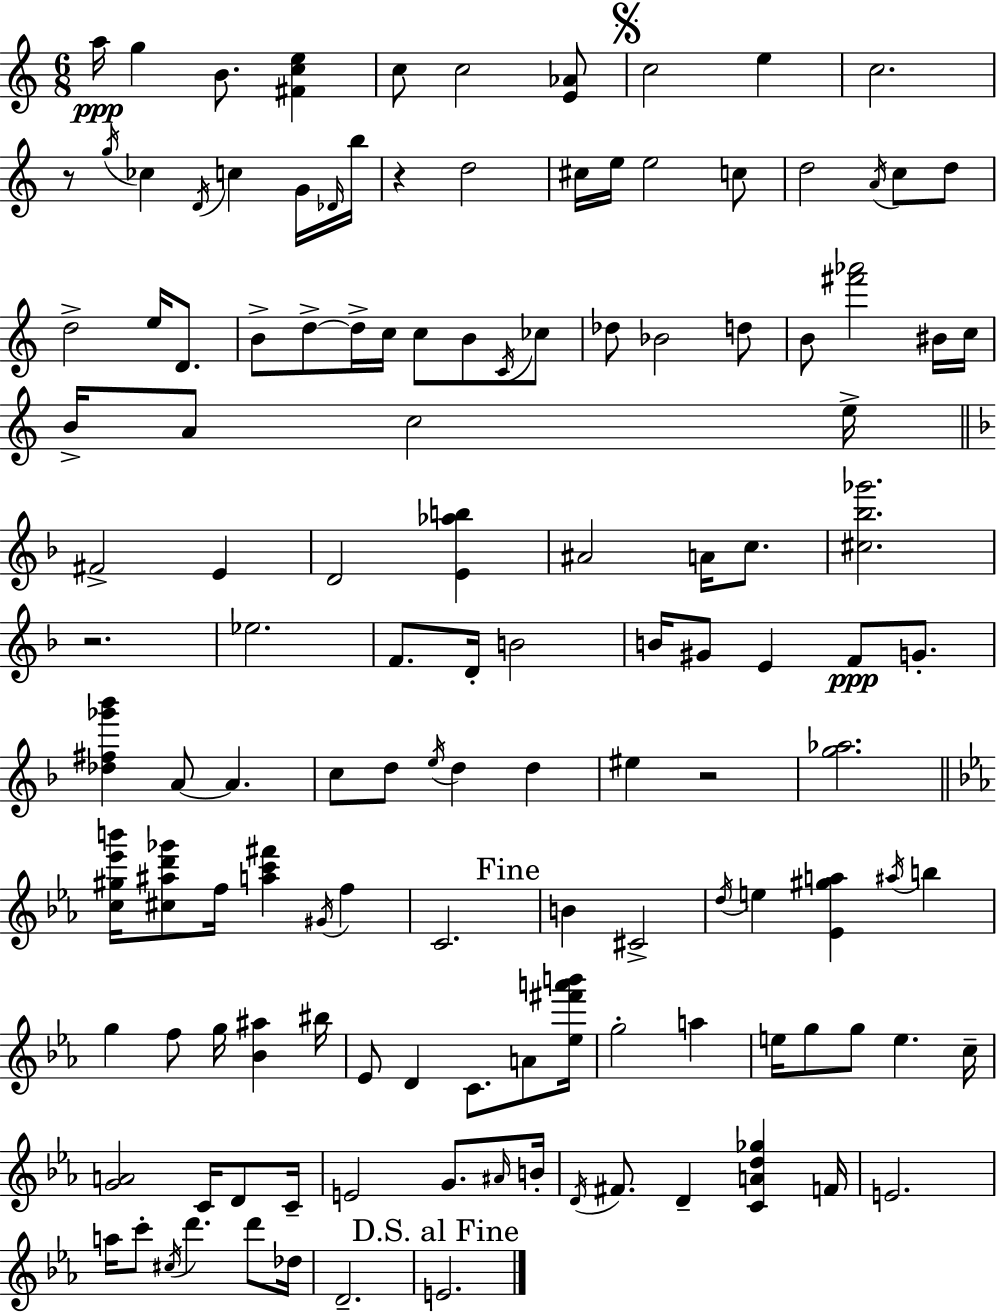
X:1
T:
M:6/8
L:1/8
K:C
!ppp!a/2 g2 B3/2 [^Fce]2 | c c4 [E_A] !segno!| c4 e2 | c6 |
z {/g/2} _c2 {/D/2} =c2 G/2 {_D/2} b/2 | z2 d4 | ^c/2 e/2 e4 =c | d4 {/A/2} c d |
!accent!d4 e/2 D3/2 | !accent!B !accent!d- !accent!d/2 c/2 c B {/C/2} _c | _d _B4 =d | B [^f'_a']4 ^B/2 c/2 |
!accent!B/2 A c4 !accent!e/2 ||
K:F
!accent!^F4 E2 | D4 [E_a=b]2 | ^A4 =A/2 c3/2 | [^cb_g']6 |
z6 | _e6 | F3/2 .D/2 =B4 | =B/2 ^G E2 !ppp!F .=G3/2 |
[_d^f_g'b']2 A- A3 | c d {/e/2} d2 d2 | ^e2 z4 | [g_a]6 ||
K:Eb
[c^ge'=b']/2 [^c^ad'_g'] f/2 [=a=c'^f']2 {/^G/2} =f2 | C6 "^Fine"| =B2 !accent!^C4 | {/d/2} =e2 [_E^g=a]2 {/^a/2} =b2 |
g2 f g/2 [B^a]2 ^b/2 | E D2 C3/2 =A [e^f'=a'=b']/2 | .g4 =a2 | =e/2 g g =e3 !tenuto!c/2 |
[G=A]4 C/2 D !tenuto!C/2 | =E4 G3/2 {^A/2} .=B/2 | {/D/2} ^F3/2 !tenuto!D2 [C=Ad_g]2 =F/2 | =E6 |
=a/2 .c' {/^c/2} d'3 d' _d/2 | !tenuto!D6 | =E6 "^D.S. al Fine"|]